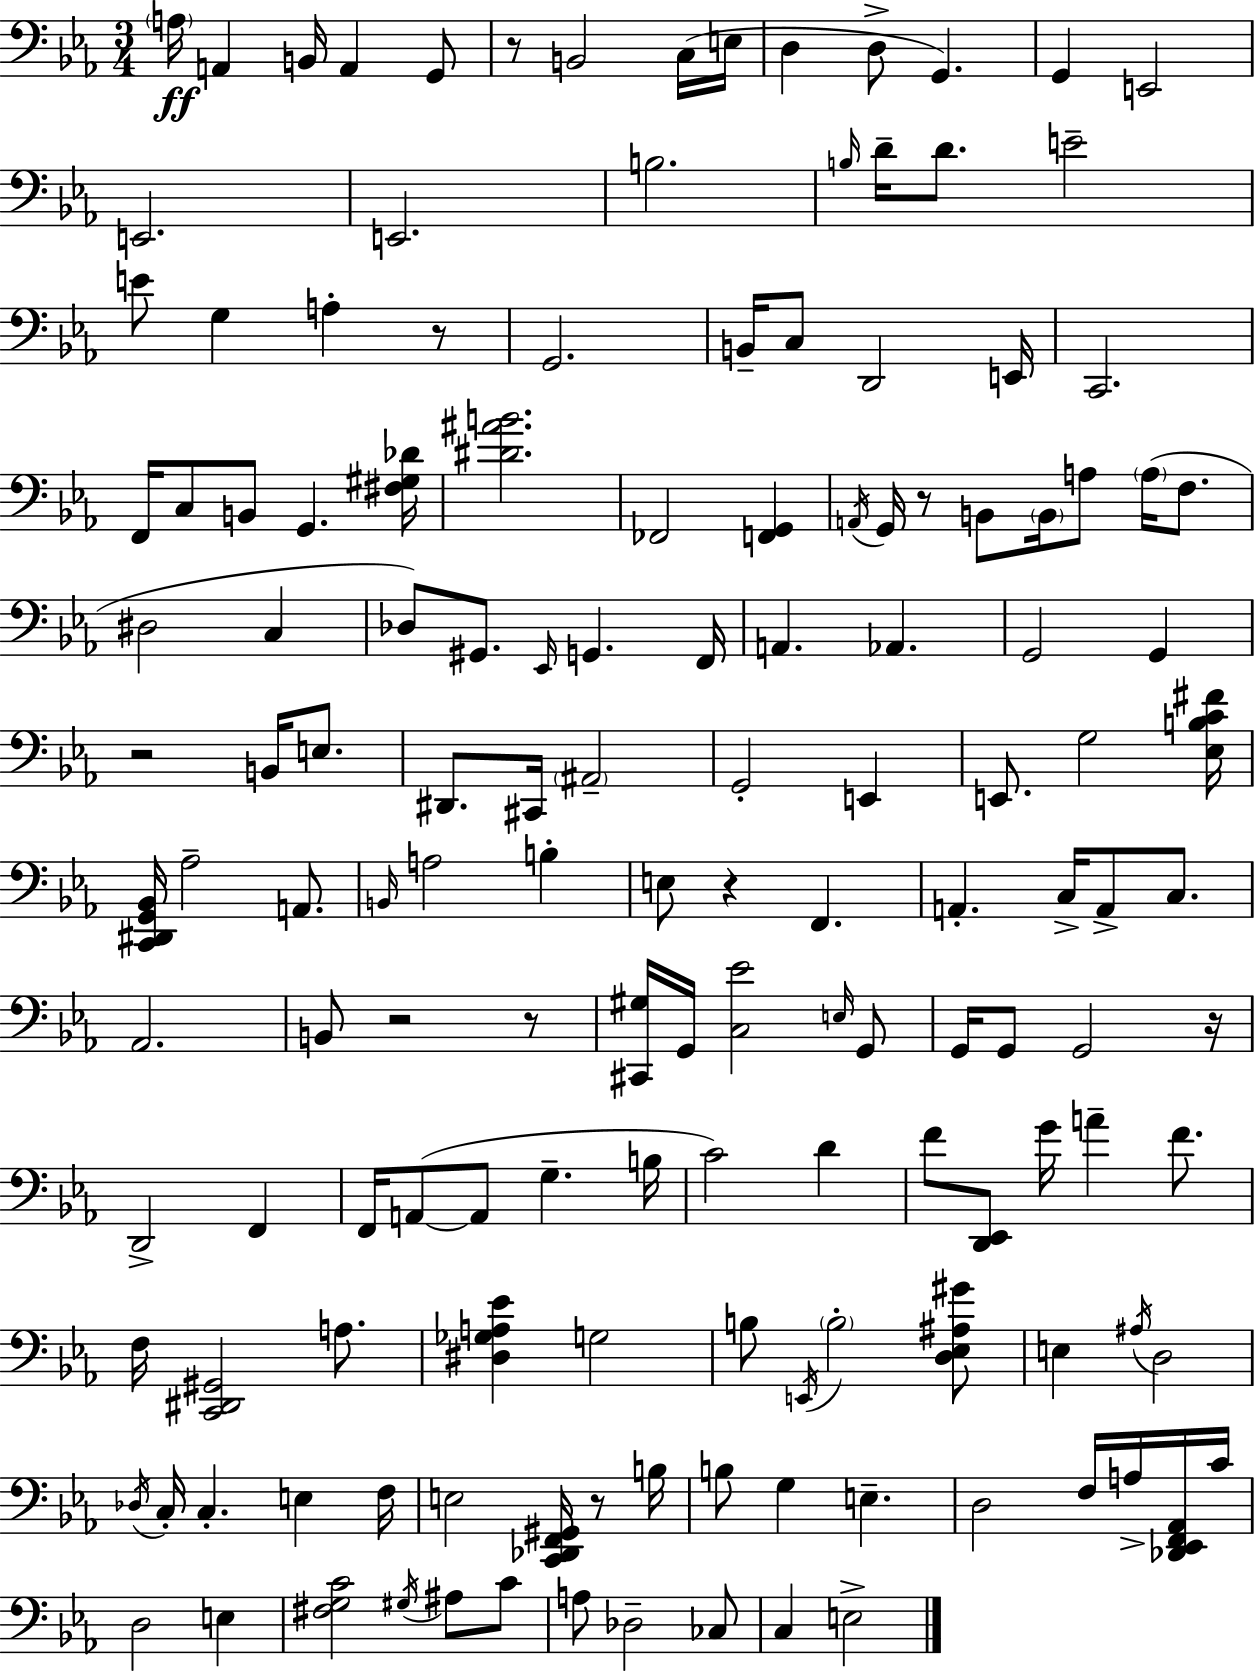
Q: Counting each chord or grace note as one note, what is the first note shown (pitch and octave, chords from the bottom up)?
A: A3